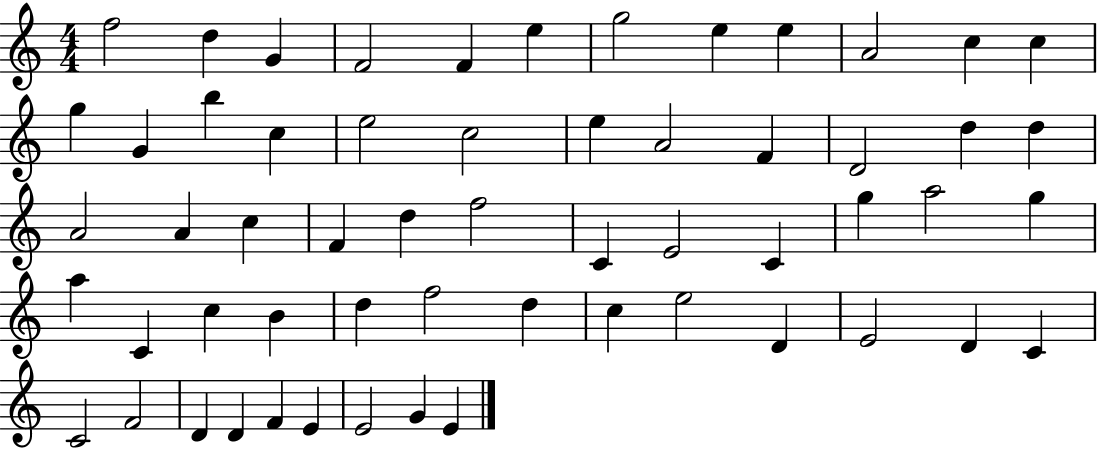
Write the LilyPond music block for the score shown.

{
  \clef treble
  \numericTimeSignature
  \time 4/4
  \key c \major
  f''2 d''4 g'4 | f'2 f'4 e''4 | g''2 e''4 e''4 | a'2 c''4 c''4 | \break g''4 g'4 b''4 c''4 | e''2 c''2 | e''4 a'2 f'4 | d'2 d''4 d''4 | \break a'2 a'4 c''4 | f'4 d''4 f''2 | c'4 e'2 c'4 | g''4 a''2 g''4 | \break a''4 c'4 c''4 b'4 | d''4 f''2 d''4 | c''4 e''2 d'4 | e'2 d'4 c'4 | \break c'2 f'2 | d'4 d'4 f'4 e'4 | e'2 g'4 e'4 | \bar "|."
}